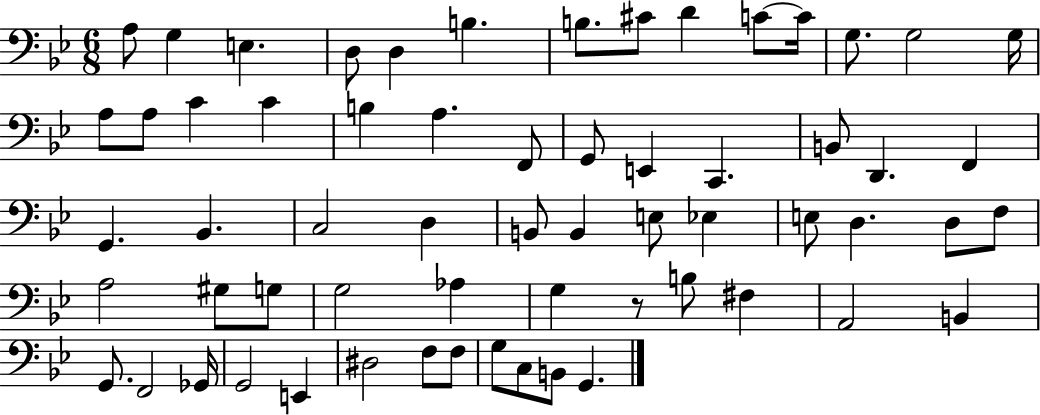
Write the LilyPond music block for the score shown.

{
  \clef bass
  \numericTimeSignature
  \time 6/8
  \key bes \major
  a8 g4 e4. | d8 d4 b4. | b8. cis'8 d'4 c'8~ c'16 | g8. g2 g16 | \break a8 a8 c'4 c'4 | b4 a4. f,8 | g,8 e,4 c,4. | b,8 d,4. f,4 | \break g,4. bes,4. | c2 d4 | b,8 b,4 e8 ees4 | e8 d4. d8 f8 | \break a2 gis8 g8 | g2 aes4 | g4 r8 b8 fis4 | a,2 b,4 | \break g,8. f,2 ges,16 | g,2 e,4 | dis2 f8 f8 | g8 c8 b,8 g,4. | \break \bar "|."
}